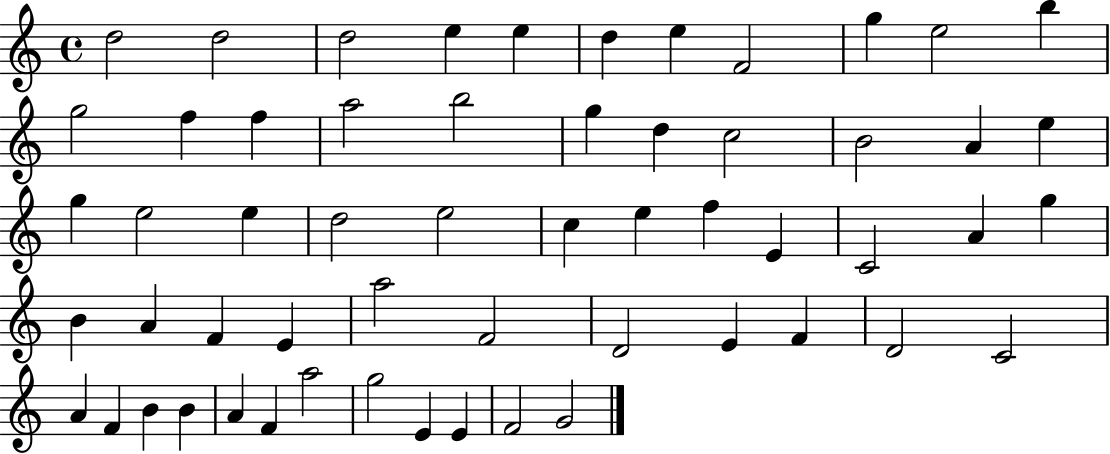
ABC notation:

X:1
T:
M:C
L:1/8
K:C
d4 d4 | d4 e2 e2 | d2 e2 F4 | g2 e4 b2 |
g4 f2 f2 | a4 b4 | g2 d2 c4 | B4 A2 e2 |
g2 e4 e2 | d4 e4 | c2 e2 f2 E2 | C4 A2 g2 |
B2 A2 F2 E2 | a4 F4 | D4 E2 F2 | D4 C4 |
A2 F2 B2 B2 | A2 F2 a4 | g4 E2 E2 | F4 G4 |]